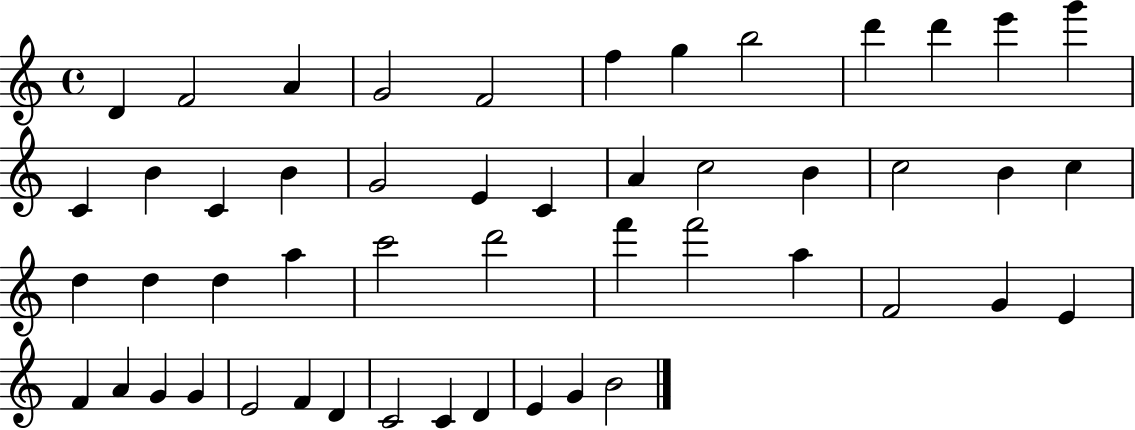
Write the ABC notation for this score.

X:1
T:
M:C
L:1/8
K:C
D2 F4 A2 | G4 F4 | f2 g2 b4 | d'2 d'2 e'2 g'2 |
C2 B2 C2 B2 | G4 E2 C2 | A2 c4 B2 | c4 B2 c2 |
d2 d2 d2 a2 | c'4 d'4 | f'2 f'4 a2 | F4 G2 E2 |
F2 A2 G2 G2 | E4 F2 D2 | C4 C2 D2 | E2 G2 B4 |]